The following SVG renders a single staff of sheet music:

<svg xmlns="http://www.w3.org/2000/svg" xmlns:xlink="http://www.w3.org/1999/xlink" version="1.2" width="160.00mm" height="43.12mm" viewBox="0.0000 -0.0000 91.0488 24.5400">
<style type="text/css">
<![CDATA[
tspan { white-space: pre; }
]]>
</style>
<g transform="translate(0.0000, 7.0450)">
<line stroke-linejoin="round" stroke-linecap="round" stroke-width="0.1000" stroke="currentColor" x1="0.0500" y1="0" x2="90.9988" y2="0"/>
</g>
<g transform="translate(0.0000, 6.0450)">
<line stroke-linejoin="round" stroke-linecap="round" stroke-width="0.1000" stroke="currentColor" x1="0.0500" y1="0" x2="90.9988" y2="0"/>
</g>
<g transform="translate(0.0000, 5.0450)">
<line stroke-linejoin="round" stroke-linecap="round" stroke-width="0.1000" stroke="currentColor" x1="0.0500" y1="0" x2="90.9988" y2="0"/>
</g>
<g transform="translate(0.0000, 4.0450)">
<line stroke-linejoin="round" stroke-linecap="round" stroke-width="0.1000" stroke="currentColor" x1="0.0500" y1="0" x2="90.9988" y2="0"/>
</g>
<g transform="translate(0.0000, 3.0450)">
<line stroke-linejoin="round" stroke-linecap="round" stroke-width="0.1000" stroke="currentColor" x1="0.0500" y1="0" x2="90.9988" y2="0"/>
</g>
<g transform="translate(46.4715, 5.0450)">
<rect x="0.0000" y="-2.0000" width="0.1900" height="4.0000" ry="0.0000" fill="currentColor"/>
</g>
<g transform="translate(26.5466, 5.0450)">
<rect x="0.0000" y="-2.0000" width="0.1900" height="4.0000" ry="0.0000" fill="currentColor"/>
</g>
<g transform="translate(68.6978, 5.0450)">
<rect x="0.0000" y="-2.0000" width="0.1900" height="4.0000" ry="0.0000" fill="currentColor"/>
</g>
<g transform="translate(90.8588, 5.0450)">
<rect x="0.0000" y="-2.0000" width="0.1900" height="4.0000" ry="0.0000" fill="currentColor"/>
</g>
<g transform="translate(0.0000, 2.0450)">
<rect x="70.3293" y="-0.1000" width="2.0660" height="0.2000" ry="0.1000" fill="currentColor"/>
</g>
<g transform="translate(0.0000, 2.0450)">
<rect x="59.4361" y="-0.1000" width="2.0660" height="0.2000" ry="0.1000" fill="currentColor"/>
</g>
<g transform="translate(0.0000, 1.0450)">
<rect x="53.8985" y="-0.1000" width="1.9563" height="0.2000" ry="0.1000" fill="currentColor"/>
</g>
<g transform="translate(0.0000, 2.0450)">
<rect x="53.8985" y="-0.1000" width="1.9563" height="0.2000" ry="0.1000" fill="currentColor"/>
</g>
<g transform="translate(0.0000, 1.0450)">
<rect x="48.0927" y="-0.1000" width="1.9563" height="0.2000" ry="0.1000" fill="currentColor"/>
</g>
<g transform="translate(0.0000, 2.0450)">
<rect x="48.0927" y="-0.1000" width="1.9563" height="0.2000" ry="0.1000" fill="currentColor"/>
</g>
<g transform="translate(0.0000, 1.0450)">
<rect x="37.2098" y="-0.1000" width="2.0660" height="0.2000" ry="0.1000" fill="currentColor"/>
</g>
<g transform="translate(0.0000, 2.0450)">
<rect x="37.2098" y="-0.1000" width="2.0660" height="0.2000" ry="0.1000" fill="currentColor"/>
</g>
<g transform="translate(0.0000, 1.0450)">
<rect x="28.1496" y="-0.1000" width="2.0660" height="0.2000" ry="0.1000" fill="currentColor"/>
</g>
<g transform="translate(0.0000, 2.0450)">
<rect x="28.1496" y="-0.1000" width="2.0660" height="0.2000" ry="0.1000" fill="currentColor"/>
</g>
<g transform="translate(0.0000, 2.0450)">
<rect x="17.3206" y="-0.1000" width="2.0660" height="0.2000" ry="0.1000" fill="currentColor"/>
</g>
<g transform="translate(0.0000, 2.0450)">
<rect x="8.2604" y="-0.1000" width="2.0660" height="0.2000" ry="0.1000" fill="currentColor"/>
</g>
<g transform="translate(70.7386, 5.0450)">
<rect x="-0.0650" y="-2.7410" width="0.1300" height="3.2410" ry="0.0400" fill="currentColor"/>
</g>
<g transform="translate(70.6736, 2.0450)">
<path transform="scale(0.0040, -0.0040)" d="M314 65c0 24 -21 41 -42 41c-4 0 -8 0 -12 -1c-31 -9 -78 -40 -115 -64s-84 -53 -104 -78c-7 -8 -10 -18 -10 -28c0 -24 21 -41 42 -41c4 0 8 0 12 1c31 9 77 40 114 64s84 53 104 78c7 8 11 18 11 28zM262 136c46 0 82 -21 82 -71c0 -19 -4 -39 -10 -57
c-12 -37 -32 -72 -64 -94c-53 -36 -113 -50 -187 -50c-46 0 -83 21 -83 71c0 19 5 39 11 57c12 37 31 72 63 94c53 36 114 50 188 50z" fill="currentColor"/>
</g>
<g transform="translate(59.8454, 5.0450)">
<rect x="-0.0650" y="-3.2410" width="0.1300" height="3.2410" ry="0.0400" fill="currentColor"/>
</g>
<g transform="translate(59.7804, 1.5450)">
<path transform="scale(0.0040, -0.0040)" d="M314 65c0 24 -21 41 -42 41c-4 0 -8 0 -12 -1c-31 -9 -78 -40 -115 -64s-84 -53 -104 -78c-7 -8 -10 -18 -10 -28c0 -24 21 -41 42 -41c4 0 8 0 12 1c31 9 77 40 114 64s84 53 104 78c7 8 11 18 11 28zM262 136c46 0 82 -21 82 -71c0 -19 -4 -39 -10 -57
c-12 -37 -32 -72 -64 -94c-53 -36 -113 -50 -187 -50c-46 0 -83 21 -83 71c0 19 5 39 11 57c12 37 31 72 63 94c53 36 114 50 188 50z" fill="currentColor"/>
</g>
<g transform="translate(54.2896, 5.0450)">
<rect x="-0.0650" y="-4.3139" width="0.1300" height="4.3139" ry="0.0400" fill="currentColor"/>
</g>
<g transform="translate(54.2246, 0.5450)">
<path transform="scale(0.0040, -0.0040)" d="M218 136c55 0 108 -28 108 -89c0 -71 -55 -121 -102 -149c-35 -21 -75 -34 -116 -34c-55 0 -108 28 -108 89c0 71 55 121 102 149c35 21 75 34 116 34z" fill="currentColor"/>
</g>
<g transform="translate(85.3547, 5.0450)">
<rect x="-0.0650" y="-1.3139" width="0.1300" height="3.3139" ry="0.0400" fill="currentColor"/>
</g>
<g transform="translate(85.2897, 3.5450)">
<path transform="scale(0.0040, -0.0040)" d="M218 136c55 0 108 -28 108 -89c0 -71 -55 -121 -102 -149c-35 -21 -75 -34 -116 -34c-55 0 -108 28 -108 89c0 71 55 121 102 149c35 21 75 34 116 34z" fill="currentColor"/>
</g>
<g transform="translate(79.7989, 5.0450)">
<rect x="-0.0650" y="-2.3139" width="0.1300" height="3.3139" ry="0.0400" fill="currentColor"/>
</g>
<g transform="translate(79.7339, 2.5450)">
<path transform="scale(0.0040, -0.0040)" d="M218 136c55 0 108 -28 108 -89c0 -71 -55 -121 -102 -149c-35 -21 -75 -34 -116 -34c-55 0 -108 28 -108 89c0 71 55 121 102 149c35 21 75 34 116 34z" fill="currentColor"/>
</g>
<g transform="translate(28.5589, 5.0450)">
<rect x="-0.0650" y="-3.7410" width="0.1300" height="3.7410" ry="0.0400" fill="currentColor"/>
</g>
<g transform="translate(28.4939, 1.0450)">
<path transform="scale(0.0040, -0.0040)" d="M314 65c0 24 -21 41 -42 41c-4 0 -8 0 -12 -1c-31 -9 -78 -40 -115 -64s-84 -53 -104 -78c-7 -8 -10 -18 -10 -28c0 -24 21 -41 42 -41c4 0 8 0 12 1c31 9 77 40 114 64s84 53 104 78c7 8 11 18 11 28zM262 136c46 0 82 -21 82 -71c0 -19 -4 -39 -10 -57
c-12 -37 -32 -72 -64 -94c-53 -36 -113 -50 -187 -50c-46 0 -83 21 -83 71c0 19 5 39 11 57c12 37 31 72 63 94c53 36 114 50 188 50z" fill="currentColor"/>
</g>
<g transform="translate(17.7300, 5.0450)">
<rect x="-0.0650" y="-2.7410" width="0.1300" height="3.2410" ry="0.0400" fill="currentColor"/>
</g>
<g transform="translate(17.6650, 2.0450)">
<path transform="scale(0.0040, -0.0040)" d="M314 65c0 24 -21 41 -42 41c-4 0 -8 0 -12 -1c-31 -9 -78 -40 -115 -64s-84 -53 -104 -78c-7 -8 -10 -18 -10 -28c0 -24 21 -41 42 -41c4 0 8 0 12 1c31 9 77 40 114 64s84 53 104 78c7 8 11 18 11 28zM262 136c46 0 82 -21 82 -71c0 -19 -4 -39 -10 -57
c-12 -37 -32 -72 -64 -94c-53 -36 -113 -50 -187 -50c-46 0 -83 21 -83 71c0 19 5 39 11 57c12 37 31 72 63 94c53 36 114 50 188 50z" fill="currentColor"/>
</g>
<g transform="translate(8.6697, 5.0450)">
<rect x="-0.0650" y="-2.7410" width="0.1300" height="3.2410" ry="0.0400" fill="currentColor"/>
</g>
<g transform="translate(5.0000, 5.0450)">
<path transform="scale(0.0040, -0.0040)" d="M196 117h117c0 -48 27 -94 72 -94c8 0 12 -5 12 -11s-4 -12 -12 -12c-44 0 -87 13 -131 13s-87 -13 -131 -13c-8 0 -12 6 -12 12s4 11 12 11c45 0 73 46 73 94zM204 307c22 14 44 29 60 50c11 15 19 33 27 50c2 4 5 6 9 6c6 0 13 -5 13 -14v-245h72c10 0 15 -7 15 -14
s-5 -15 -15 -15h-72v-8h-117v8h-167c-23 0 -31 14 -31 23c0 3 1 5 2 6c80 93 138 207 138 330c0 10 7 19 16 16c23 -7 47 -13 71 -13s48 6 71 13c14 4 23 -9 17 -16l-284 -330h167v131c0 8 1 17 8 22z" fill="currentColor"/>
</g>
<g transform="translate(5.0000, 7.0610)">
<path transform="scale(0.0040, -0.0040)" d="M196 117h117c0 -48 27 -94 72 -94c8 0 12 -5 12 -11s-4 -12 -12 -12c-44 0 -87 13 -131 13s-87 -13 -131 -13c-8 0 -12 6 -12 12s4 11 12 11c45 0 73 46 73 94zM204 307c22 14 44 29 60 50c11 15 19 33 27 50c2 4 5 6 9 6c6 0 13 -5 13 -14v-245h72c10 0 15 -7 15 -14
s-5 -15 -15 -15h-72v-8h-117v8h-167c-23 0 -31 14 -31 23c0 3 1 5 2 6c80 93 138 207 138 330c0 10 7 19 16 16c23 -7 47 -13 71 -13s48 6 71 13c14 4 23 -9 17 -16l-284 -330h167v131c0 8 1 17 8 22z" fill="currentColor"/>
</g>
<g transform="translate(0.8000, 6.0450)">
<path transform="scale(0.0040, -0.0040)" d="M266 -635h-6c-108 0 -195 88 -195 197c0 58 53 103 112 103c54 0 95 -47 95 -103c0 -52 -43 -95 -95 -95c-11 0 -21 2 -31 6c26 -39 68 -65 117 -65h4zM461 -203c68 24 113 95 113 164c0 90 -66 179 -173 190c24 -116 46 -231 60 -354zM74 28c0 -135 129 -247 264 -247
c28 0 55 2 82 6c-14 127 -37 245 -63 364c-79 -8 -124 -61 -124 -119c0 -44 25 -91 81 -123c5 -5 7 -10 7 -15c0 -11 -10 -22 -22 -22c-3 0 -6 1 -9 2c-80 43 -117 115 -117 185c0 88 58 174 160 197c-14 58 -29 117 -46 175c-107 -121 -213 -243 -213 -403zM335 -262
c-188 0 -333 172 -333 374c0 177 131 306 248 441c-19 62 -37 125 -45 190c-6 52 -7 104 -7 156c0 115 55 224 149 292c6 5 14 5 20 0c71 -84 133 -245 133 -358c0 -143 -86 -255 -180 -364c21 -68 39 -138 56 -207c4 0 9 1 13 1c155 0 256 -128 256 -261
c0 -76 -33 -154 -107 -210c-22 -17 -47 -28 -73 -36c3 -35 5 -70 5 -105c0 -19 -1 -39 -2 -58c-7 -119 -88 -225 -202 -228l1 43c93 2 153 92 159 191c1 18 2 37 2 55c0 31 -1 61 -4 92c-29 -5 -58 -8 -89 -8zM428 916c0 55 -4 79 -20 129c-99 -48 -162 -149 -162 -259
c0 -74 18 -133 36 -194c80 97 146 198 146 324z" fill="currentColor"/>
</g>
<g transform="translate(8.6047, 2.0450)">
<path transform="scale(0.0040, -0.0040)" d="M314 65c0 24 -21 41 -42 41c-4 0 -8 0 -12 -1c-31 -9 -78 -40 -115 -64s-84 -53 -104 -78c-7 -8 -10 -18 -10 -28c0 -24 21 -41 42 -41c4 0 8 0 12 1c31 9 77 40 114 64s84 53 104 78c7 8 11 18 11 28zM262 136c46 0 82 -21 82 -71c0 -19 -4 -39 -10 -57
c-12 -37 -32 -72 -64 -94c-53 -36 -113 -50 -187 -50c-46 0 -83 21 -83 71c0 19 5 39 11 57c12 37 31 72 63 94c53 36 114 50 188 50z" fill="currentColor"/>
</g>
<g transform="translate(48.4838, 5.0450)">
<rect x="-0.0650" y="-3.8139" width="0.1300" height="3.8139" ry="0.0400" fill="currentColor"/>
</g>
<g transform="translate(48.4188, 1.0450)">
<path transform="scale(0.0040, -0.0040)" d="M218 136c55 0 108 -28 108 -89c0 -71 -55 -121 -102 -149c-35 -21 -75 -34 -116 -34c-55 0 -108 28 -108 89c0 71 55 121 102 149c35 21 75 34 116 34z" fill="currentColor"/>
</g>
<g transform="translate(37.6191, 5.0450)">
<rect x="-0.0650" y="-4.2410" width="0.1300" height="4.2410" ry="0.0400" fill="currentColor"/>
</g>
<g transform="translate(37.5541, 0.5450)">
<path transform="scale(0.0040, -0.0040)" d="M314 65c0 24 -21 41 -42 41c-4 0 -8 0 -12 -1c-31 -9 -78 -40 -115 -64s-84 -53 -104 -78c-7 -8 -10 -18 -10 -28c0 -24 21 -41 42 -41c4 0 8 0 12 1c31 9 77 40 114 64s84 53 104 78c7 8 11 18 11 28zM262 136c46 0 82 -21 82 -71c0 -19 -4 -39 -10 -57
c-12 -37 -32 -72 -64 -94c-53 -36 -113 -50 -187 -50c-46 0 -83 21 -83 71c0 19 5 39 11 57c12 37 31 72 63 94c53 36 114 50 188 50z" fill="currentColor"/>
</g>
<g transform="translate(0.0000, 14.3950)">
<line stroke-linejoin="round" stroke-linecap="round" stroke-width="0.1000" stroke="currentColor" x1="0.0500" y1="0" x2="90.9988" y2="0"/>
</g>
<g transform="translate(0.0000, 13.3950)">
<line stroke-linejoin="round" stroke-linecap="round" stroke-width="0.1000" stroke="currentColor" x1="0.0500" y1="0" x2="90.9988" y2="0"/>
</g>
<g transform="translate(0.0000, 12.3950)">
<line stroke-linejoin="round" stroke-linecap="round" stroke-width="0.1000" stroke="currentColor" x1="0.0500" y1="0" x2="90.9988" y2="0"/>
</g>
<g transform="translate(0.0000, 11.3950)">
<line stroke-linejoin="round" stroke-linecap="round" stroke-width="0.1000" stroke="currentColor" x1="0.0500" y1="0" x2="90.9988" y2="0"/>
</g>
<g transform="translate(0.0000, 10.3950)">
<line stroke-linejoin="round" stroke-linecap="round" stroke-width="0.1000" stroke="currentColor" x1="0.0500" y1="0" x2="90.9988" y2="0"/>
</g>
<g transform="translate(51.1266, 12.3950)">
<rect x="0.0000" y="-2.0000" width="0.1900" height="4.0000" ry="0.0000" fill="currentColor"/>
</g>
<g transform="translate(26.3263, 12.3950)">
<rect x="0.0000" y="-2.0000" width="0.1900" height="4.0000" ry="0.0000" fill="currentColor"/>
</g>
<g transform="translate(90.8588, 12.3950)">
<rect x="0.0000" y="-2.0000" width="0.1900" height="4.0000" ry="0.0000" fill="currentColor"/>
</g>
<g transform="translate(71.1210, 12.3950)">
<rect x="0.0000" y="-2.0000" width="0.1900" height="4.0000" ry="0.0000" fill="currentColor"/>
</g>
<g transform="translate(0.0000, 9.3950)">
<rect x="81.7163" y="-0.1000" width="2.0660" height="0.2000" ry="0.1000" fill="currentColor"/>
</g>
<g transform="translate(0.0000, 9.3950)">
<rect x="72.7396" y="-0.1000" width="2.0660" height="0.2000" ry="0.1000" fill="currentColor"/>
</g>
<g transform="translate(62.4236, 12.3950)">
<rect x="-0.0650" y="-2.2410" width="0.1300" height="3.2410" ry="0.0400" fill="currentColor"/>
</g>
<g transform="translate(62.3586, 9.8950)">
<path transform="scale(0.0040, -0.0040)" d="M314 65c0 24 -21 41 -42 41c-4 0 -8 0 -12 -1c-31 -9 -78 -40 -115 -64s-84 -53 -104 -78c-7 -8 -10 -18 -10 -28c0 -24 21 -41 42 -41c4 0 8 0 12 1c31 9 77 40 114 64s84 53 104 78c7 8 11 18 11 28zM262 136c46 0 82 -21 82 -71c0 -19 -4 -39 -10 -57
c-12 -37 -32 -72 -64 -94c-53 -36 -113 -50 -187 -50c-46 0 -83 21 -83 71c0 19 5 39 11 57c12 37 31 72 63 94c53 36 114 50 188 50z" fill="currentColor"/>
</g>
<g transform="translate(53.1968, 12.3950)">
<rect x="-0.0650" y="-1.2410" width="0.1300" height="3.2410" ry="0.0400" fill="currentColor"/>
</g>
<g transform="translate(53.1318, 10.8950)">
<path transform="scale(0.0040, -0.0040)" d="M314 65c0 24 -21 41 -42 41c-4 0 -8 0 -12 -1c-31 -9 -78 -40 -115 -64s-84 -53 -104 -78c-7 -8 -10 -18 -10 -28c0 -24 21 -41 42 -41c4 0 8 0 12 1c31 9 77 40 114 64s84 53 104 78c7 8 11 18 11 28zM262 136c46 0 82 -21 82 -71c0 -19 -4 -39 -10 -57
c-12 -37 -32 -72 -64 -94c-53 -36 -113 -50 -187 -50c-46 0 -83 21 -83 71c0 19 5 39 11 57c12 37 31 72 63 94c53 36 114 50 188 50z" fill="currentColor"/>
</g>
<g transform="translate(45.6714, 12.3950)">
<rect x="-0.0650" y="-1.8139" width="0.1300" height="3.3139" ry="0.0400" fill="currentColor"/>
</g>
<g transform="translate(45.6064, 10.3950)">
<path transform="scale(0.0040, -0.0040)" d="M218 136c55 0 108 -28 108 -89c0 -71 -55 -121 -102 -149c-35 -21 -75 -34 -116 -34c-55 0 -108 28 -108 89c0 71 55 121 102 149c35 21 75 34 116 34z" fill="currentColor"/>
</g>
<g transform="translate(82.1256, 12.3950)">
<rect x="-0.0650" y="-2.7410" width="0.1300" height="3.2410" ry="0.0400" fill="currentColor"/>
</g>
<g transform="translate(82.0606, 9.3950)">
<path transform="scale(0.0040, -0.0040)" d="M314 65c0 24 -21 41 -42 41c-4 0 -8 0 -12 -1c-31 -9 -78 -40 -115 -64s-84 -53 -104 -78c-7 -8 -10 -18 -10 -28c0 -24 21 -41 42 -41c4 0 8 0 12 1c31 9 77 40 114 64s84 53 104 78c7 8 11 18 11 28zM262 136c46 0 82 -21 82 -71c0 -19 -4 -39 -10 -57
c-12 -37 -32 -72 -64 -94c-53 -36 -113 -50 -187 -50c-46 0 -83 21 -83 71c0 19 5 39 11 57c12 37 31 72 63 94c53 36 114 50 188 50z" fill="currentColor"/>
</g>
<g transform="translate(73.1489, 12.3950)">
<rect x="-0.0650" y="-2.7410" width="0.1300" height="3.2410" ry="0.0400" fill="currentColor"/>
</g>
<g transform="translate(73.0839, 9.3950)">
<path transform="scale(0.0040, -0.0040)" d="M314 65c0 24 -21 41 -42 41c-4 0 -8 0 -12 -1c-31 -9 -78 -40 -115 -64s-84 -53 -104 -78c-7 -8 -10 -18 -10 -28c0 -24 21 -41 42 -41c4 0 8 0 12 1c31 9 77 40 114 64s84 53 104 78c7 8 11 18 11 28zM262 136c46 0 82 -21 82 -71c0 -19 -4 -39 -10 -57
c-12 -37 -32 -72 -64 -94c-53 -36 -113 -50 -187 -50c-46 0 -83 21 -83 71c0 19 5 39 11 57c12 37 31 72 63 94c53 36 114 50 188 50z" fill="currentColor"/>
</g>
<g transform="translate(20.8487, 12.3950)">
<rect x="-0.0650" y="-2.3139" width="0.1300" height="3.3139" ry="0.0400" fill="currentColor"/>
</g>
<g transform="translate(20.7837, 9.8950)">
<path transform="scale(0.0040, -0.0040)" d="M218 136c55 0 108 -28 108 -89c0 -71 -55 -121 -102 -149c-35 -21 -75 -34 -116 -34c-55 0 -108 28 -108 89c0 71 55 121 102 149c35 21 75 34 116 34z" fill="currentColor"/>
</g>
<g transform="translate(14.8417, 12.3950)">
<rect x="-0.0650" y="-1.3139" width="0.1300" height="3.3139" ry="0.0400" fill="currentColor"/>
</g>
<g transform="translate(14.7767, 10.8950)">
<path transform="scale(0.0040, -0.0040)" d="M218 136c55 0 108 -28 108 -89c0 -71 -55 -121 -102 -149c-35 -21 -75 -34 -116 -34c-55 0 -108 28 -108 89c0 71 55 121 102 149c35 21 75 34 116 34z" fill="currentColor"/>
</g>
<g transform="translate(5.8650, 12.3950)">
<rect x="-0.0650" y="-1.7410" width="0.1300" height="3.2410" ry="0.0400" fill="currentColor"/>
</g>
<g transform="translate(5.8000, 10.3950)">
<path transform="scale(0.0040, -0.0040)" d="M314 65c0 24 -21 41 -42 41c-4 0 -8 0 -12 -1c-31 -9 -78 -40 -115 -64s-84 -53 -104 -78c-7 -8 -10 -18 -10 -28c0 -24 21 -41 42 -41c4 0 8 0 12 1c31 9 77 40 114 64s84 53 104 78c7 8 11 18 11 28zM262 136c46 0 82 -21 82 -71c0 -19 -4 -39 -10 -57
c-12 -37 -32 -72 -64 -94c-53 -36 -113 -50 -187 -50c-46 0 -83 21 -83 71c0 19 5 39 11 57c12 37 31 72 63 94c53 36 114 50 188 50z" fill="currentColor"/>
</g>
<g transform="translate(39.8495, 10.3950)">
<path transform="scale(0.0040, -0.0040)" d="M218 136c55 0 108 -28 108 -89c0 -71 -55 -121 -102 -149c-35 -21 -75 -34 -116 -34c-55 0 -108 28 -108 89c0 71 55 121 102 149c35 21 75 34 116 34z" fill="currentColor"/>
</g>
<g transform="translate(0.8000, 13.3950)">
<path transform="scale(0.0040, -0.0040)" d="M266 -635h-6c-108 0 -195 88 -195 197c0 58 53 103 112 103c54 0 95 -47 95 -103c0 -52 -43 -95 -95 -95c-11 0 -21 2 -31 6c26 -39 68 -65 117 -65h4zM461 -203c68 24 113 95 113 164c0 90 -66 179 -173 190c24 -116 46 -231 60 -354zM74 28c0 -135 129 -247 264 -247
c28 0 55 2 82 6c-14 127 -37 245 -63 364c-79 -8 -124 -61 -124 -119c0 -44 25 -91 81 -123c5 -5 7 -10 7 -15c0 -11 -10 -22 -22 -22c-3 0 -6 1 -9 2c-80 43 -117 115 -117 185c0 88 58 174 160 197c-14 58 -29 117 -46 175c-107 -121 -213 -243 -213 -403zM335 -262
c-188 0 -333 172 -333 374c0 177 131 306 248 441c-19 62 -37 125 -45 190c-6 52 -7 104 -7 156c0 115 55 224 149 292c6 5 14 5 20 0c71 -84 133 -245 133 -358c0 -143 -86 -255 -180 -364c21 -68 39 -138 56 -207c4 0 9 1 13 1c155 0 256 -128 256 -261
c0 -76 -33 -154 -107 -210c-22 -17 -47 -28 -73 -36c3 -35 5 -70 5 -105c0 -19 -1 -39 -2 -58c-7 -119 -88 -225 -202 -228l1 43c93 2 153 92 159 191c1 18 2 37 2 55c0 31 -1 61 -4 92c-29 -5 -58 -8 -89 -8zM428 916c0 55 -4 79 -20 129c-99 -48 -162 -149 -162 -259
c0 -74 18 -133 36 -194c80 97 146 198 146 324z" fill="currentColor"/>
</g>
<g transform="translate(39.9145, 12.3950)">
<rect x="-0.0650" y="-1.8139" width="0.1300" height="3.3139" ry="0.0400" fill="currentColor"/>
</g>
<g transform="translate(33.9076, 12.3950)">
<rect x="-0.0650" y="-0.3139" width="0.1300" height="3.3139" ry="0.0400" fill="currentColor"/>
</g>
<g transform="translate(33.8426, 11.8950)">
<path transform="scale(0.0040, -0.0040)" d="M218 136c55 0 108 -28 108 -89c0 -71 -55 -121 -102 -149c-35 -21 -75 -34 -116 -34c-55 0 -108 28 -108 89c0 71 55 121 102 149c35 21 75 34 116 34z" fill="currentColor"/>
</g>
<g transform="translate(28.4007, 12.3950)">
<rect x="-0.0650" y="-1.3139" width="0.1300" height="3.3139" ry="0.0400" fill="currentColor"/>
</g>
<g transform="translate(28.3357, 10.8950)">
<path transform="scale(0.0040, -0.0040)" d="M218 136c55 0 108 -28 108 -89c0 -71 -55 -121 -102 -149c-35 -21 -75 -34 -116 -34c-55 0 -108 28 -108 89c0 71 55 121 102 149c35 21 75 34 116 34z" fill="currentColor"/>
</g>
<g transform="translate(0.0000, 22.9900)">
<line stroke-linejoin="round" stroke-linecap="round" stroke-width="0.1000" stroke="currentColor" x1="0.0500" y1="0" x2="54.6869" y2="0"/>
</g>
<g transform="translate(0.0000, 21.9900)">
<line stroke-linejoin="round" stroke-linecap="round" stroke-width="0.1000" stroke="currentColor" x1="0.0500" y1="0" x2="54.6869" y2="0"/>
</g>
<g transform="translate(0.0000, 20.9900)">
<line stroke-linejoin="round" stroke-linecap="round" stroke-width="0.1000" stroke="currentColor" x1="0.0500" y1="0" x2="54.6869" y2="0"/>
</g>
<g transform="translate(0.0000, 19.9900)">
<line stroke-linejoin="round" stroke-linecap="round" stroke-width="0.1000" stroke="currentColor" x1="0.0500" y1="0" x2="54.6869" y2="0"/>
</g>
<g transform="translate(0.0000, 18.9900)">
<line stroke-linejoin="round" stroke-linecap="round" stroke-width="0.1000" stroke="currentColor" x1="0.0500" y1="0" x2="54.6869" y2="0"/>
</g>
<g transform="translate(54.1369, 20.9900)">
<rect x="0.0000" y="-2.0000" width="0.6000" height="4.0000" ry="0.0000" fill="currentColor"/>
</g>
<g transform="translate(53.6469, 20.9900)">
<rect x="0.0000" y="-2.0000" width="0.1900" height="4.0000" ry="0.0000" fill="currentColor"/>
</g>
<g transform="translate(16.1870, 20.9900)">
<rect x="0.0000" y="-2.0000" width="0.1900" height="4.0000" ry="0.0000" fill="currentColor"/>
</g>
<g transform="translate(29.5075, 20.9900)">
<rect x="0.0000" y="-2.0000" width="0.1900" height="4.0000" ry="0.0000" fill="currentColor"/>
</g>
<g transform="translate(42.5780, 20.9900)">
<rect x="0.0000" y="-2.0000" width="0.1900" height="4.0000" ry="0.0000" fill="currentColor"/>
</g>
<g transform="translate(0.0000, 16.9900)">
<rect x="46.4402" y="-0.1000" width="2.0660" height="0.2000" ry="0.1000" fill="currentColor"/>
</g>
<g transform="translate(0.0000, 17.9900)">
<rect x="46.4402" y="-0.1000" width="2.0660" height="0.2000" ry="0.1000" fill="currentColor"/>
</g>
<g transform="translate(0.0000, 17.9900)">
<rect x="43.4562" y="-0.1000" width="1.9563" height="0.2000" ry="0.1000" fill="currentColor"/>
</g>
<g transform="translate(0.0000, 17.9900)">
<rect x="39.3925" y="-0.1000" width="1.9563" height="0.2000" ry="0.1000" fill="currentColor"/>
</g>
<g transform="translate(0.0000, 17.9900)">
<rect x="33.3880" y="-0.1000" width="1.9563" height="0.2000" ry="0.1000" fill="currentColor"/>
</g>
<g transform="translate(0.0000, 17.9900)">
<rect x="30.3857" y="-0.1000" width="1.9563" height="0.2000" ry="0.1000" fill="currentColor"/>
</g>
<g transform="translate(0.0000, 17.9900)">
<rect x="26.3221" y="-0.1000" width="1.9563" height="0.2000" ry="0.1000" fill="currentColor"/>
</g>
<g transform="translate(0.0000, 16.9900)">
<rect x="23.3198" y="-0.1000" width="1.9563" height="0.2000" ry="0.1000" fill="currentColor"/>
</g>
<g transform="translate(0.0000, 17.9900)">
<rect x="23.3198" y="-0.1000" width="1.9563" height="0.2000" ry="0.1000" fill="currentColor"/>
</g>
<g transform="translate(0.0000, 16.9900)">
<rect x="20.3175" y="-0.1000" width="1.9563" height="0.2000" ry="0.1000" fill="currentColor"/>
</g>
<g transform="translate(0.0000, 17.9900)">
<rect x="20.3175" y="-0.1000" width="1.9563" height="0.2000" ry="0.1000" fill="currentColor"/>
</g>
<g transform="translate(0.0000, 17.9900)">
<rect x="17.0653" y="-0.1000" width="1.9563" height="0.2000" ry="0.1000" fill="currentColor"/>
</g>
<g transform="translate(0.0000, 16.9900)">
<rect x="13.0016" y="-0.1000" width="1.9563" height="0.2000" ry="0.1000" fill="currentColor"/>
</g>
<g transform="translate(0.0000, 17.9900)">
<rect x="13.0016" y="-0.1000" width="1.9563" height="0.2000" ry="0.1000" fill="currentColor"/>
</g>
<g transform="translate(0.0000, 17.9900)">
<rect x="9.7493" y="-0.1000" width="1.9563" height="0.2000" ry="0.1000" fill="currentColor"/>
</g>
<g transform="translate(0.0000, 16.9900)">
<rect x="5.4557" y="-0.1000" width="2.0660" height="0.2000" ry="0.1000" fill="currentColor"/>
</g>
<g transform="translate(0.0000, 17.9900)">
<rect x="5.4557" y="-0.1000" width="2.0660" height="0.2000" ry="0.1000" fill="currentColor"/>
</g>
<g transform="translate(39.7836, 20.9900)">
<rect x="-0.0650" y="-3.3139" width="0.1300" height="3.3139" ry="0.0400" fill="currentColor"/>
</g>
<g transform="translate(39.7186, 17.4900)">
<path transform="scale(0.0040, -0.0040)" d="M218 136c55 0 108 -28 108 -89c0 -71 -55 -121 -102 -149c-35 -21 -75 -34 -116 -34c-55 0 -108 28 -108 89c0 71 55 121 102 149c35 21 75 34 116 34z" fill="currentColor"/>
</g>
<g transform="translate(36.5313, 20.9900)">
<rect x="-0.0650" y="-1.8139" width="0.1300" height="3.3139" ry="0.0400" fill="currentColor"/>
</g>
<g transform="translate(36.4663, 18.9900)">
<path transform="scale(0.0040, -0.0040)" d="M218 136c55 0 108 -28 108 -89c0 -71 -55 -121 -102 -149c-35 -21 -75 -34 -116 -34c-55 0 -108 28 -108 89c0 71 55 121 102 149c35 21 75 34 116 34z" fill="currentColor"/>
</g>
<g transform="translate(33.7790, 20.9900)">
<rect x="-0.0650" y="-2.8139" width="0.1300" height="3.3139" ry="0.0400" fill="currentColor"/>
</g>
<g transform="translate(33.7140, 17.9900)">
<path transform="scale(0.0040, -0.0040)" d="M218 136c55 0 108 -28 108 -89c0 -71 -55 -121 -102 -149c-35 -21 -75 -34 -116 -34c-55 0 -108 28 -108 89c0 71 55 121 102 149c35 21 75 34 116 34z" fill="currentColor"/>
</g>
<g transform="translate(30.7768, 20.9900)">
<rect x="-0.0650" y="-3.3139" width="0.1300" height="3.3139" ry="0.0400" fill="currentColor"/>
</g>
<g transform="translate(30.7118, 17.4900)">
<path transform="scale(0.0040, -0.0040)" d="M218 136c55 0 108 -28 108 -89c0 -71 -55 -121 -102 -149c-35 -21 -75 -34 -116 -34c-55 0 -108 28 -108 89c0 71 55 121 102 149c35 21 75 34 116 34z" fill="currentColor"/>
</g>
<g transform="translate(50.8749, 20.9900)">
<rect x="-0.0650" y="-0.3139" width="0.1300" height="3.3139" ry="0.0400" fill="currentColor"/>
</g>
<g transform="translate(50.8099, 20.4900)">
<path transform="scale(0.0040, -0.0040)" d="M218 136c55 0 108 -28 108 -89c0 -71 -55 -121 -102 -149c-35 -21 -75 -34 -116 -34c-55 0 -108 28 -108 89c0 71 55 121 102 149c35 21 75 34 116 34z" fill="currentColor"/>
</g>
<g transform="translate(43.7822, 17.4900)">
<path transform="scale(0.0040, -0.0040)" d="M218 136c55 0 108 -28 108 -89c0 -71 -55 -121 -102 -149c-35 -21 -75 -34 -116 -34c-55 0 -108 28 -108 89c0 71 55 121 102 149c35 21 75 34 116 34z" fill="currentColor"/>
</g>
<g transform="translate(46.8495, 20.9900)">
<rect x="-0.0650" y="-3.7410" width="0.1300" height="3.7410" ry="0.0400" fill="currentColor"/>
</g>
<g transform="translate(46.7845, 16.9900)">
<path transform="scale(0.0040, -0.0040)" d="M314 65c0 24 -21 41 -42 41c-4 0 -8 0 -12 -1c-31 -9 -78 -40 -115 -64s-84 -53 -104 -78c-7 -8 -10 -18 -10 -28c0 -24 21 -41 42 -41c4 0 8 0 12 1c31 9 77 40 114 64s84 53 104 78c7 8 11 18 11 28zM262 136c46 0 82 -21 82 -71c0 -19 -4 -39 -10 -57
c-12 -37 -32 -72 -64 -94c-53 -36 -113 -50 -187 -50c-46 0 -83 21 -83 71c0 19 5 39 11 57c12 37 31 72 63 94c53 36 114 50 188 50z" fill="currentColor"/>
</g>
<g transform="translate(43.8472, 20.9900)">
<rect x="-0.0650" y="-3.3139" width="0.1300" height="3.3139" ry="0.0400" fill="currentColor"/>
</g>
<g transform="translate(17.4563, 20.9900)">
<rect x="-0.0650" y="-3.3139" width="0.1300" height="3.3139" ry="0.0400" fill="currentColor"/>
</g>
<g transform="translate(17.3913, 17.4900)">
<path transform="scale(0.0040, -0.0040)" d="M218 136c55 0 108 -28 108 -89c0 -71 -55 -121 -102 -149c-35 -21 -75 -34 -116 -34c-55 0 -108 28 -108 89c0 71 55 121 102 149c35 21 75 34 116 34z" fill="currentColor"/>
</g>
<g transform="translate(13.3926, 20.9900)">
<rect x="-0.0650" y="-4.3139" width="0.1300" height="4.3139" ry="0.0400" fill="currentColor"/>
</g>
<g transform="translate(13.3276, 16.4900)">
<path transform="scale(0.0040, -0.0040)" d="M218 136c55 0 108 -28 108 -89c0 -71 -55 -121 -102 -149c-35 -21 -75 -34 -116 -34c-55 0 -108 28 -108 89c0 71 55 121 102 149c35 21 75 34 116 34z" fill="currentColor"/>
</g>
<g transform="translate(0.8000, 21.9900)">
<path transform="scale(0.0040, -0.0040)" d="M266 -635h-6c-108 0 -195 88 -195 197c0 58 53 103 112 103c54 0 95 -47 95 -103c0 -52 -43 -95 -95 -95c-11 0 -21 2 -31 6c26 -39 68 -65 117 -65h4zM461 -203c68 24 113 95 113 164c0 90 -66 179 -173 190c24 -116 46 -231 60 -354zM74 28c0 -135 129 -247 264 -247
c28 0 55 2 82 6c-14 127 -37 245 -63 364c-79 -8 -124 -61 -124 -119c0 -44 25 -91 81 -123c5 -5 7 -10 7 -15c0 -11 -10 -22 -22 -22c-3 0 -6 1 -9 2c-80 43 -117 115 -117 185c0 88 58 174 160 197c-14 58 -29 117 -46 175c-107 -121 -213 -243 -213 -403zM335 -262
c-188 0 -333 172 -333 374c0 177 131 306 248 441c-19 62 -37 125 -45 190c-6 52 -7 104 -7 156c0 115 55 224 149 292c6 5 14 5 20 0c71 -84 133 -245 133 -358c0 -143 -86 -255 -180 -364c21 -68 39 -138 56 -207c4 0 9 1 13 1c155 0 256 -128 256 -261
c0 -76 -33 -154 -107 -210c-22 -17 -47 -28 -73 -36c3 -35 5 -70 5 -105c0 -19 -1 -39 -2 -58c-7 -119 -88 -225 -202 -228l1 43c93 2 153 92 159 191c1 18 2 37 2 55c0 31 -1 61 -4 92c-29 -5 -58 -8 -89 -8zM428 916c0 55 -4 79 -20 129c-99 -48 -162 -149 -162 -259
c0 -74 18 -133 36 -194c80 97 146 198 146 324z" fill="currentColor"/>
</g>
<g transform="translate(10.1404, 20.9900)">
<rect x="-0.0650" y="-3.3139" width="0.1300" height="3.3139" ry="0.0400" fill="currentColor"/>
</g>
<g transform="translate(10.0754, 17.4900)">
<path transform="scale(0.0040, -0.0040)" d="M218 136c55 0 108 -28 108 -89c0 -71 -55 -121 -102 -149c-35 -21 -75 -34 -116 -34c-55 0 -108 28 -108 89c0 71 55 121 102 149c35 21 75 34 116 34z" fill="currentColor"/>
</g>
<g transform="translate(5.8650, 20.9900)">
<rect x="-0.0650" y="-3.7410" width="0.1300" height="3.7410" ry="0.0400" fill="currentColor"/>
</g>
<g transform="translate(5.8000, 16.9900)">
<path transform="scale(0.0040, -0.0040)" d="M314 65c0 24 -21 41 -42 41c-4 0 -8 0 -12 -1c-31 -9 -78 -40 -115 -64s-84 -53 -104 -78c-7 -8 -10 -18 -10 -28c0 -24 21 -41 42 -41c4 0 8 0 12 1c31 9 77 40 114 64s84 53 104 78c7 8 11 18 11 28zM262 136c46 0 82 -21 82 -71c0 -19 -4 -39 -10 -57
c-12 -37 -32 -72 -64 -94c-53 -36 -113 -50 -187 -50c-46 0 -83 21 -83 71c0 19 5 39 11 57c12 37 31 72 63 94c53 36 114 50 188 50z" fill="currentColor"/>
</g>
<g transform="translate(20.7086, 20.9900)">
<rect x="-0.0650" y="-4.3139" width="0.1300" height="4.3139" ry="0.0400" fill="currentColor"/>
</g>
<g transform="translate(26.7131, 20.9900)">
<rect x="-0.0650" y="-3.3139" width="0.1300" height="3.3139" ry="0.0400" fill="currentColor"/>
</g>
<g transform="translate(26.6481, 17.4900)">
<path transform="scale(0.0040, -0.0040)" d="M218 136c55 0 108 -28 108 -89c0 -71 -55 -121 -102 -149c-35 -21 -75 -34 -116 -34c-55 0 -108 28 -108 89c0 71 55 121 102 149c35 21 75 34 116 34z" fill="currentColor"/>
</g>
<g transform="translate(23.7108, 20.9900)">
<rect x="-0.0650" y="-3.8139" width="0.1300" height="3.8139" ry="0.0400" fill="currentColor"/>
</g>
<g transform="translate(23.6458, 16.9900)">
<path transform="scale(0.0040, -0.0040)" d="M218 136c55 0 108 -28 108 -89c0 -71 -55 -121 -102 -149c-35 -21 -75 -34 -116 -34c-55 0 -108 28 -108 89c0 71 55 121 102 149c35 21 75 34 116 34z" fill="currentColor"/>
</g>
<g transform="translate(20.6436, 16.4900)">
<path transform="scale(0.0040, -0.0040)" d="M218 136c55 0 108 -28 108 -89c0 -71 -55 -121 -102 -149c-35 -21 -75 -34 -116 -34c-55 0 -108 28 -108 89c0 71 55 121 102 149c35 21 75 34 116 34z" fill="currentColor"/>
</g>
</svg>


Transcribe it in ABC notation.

X:1
T:
M:4/4
L:1/8
K:C
a4 a4 | c'4 d'4 | c'2 d'2 b4 | a4 g2 e2 |
f4 e2 g2 | e2 c2 f2 f2 | e4 g4 | a4 a4 |
c'4 b2 d'2 | b2 d'2 c'2 b2 | b2 a2 f2 b2 | b2 c'4 c2 |]